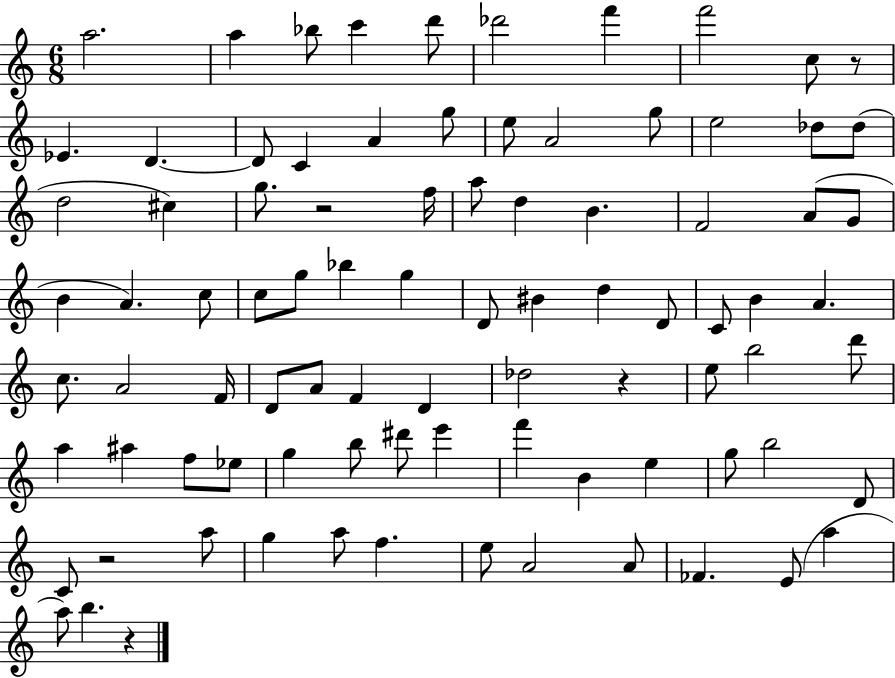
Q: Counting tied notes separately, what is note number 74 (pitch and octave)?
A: A5